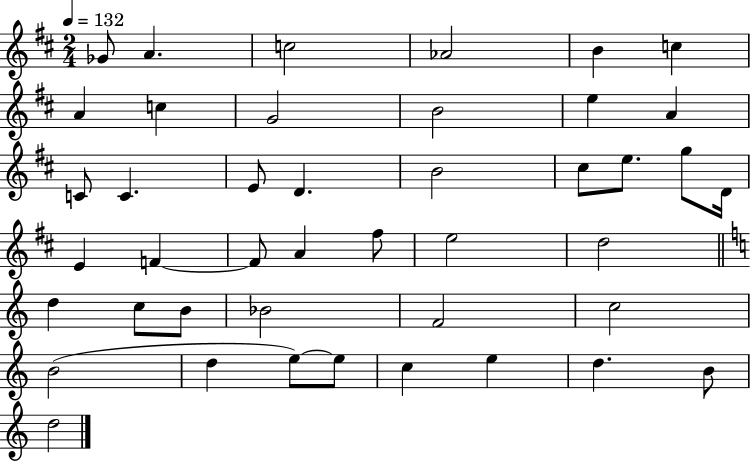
Gb4/e A4/q. C5/h Ab4/h B4/q C5/q A4/q C5/q G4/h B4/h E5/q A4/q C4/e C4/q. E4/e D4/q. B4/h C#5/e E5/e. G5/e D4/s E4/q F4/q F4/e A4/q F#5/e E5/h D5/h D5/q C5/e B4/e Bb4/h F4/h C5/h B4/h D5/q E5/e E5/e C5/q E5/q D5/q. B4/e D5/h